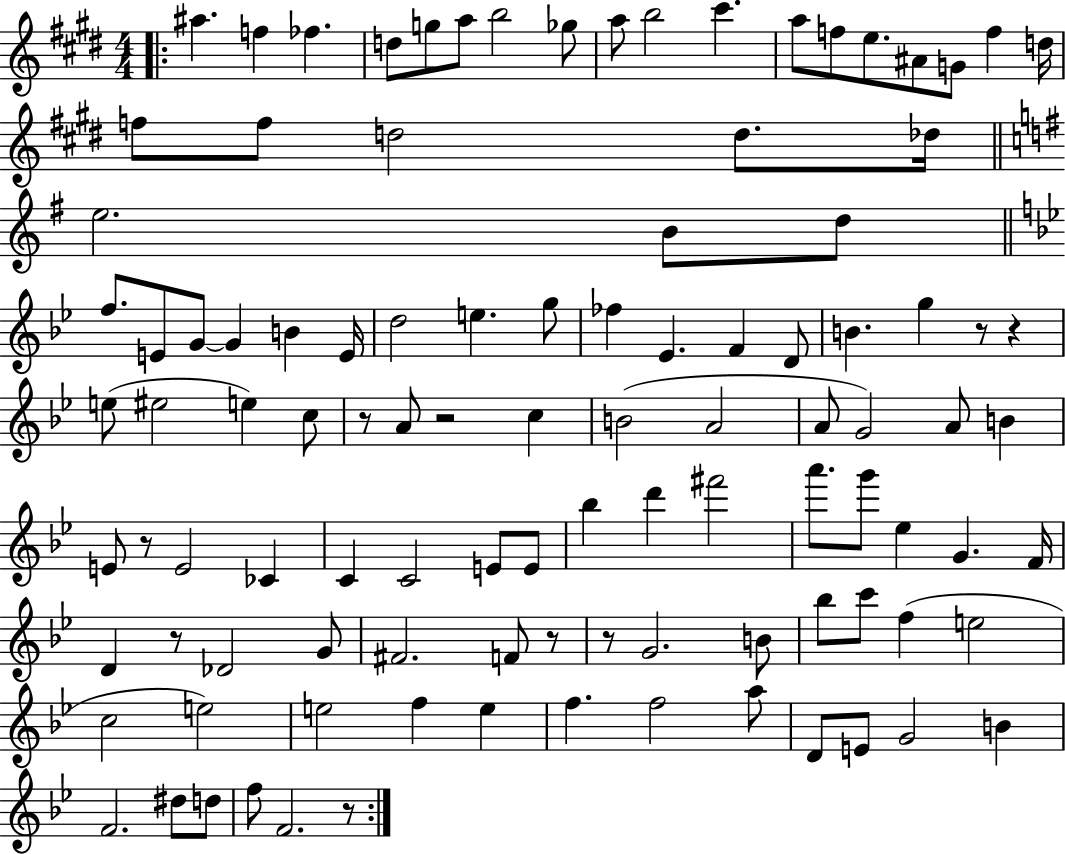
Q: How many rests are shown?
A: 9